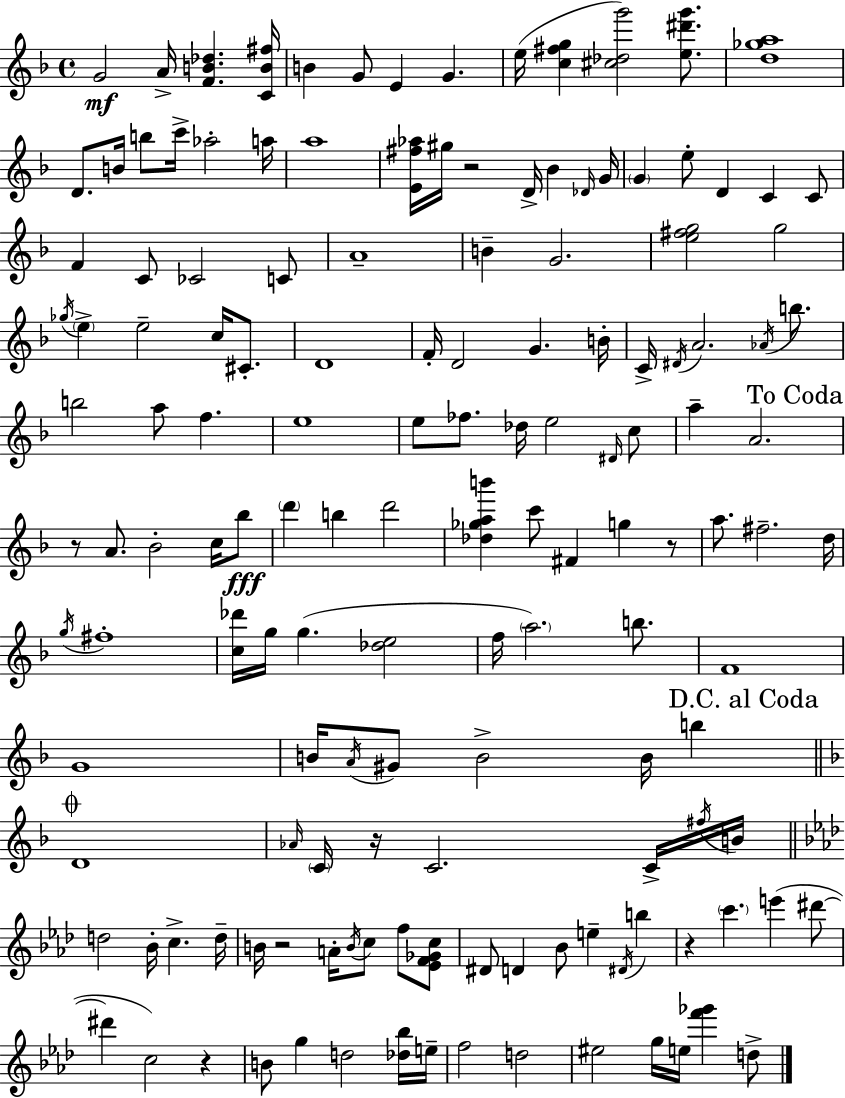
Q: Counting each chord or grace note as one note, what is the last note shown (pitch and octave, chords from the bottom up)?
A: D5